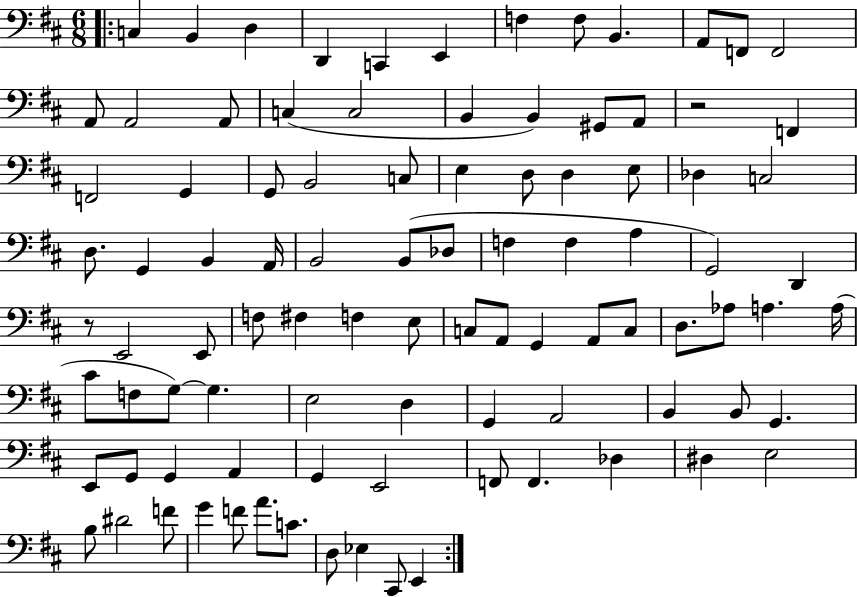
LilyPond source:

{
  \clef bass
  \numericTimeSignature
  \time 6/8
  \key d \major
  \repeat volta 2 { \bar ".|:" c4 b,4 d4 | d,4 c,4 e,4 | f4 f8 b,4. | a,8 f,8 f,2 | \break a,8 a,2 a,8 | c4( c2 | b,4 b,4) gis,8 a,8 | r2 f,4 | \break f,2 g,4 | g,8 b,2 c8 | e4 d8 d4 e8 | des4 c2 | \break d8. g,4 b,4 a,16 | b,2 b,8( des8 | f4 f4 a4 | g,2) d,4 | \break r8 e,2 e,8 | f8 fis4 f4 e8 | c8 a,8 g,4 a,8 c8 | d8. aes8 a4. a16( | \break cis'8 f8 g8~) g4. | e2 d4 | g,4 a,2 | b,4 b,8 g,4. | \break e,8 g,8 g,4 a,4 | g,4 e,2 | f,8 f,4. des4 | dis4 e2 | \break b8 dis'2 f'8 | g'4 f'8 a'8. c'8. | d8 ees4 cis,8 e,4 | }
}